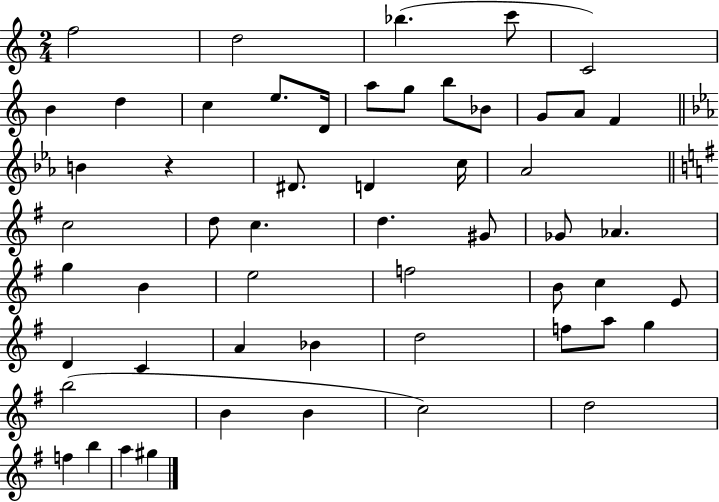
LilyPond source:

{
  \clef treble
  \numericTimeSignature
  \time 2/4
  \key c \major
  f''2 | d''2 | bes''4.( c'''8 | c'2) | \break b'4 d''4 | c''4 e''8. d'16 | a''8 g''8 b''8 bes'8 | g'8 a'8 f'4 | \break \bar "||" \break \key c \minor b'4 r4 | dis'8. d'4 c''16 | aes'2 | \bar "||" \break \key e \minor c''2 | d''8 c''4. | d''4. gis'8 | ges'8 aes'4. | \break g''4 b'4 | e''2 | f''2 | b'8 c''4 e'8 | \break d'4 c'4 | a'4 bes'4 | d''2 | f''8 a''8 g''4 | \break b''2( | b'4 b'4 | c''2) | d''2 | \break f''4 b''4 | a''4 gis''4 | \bar "|."
}